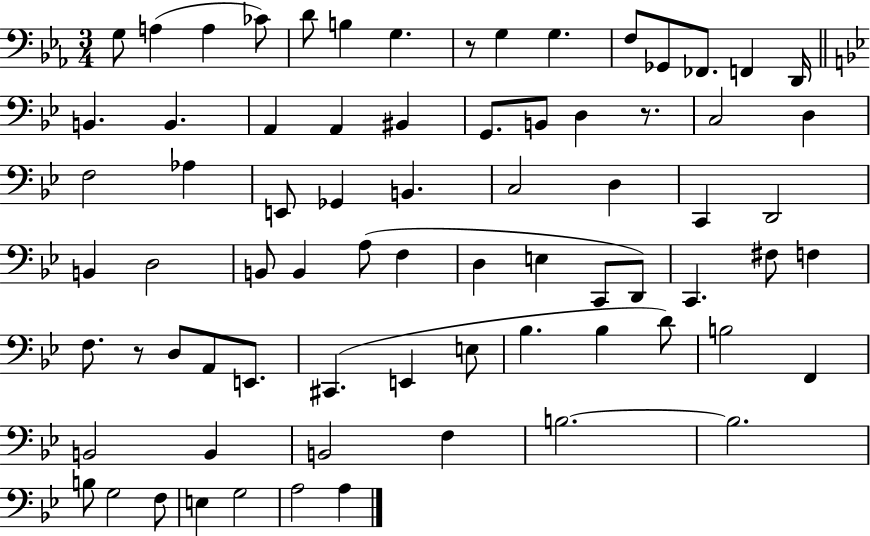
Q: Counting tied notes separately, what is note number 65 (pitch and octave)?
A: B3